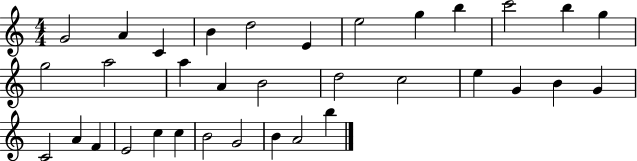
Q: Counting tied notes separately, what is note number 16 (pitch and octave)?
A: A4